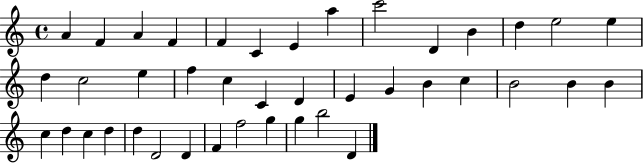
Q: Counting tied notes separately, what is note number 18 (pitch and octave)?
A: F5